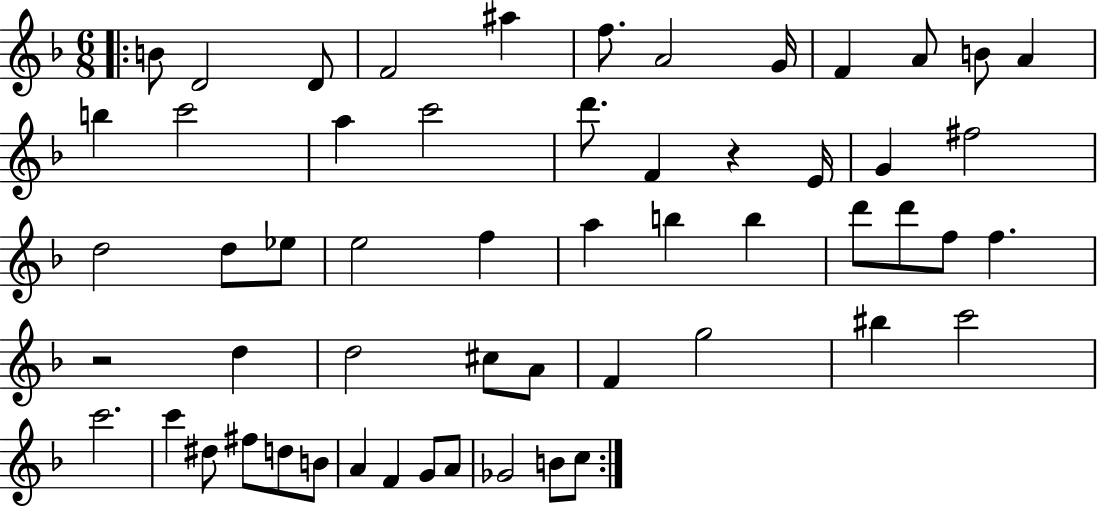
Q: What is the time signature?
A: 6/8